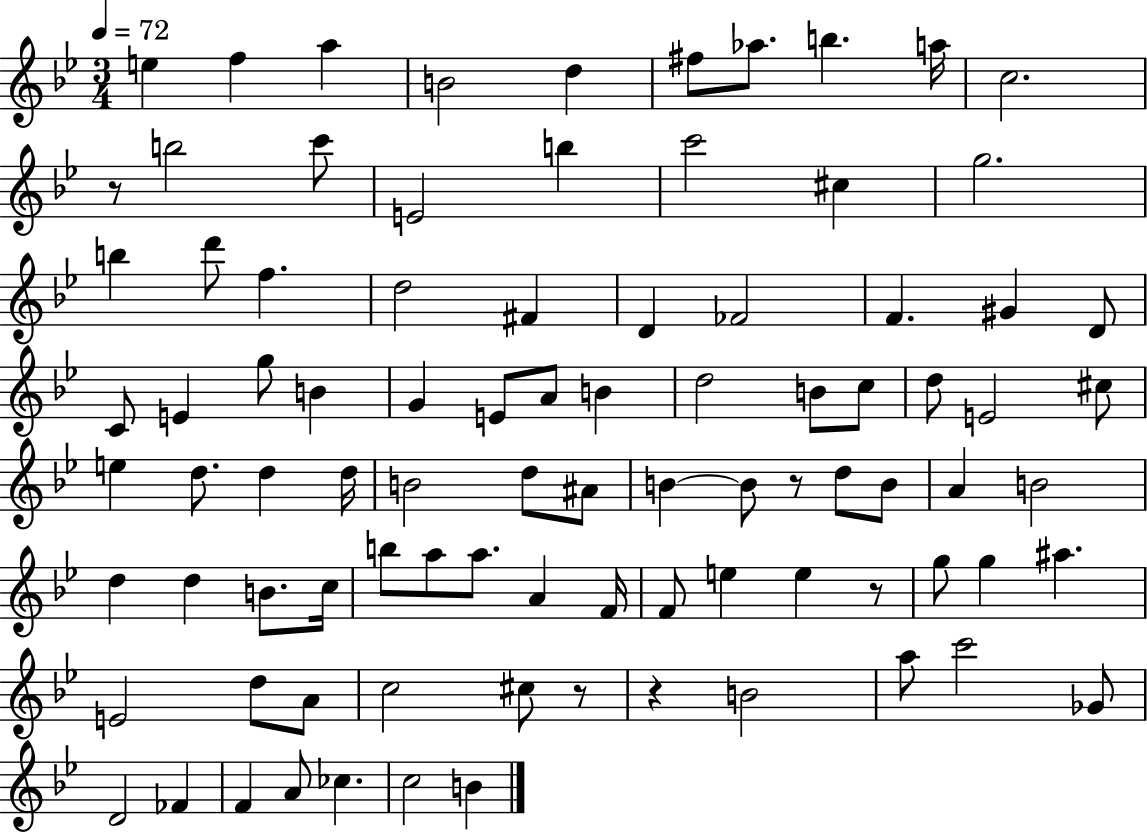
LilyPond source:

{
  \clef treble
  \numericTimeSignature
  \time 3/4
  \key bes \major
  \tempo 4 = 72
  e''4 f''4 a''4 | b'2 d''4 | fis''8 aes''8. b''4. a''16 | c''2. | \break r8 b''2 c'''8 | e'2 b''4 | c'''2 cis''4 | g''2. | \break b''4 d'''8 f''4. | d''2 fis'4 | d'4 fes'2 | f'4. gis'4 d'8 | \break c'8 e'4 g''8 b'4 | g'4 e'8 a'8 b'4 | d''2 b'8 c''8 | d''8 e'2 cis''8 | \break e''4 d''8. d''4 d''16 | b'2 d''8 ais'8 | b'4~ b'8 r8 d''8 b'8 | a'4 b'2 | \break d''4 d''4 b'8. c''16 | b''8 a''8 a''8. a'4 f'16 | f'8 e''4 e''4 r8 | g''8 g''4 ais''4. | \break e'2 d''8 a'8 | c''2 cis''8 r8 | r4 b'2 | a''8 c'''2 ges'8 | \break d'2 fes'4 | f'4 a'8 ces''4. | c''2 b'4 | \bar "|."
}